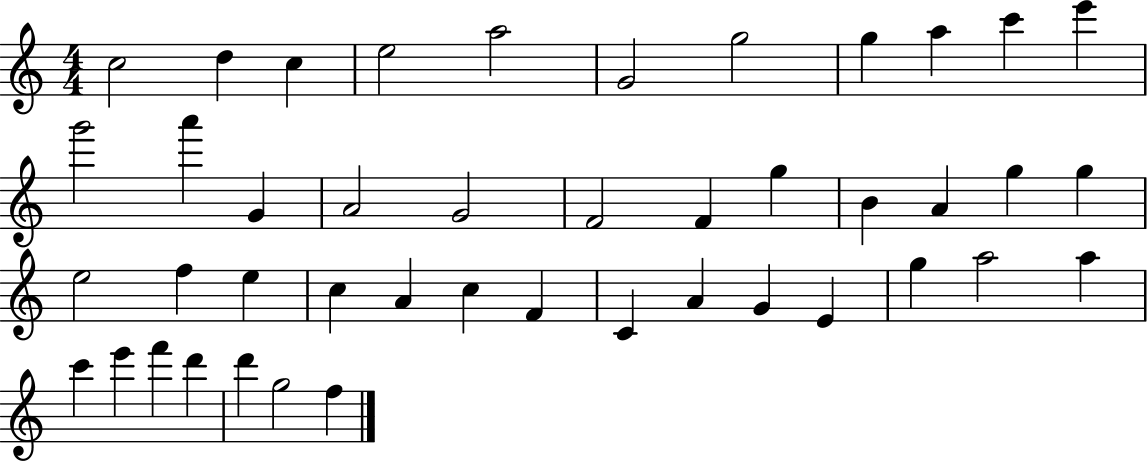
C5/h D5/q C5/q E5/h A5/h G4/h G5/h G5/q A5/q C6/q E6/q G6/h A6/q G4/q A4/h G4/h F4/h F4/q G5/q B4/q A4/q G5/q G5/q E5/h F5/q E5/q C5/q A4/q C5/q F4/q C4/q A4/q G4/q E4/q G5/q A5/h A5/q C6/q E6/q F6/q D6/q D6/q G5/h F5/q